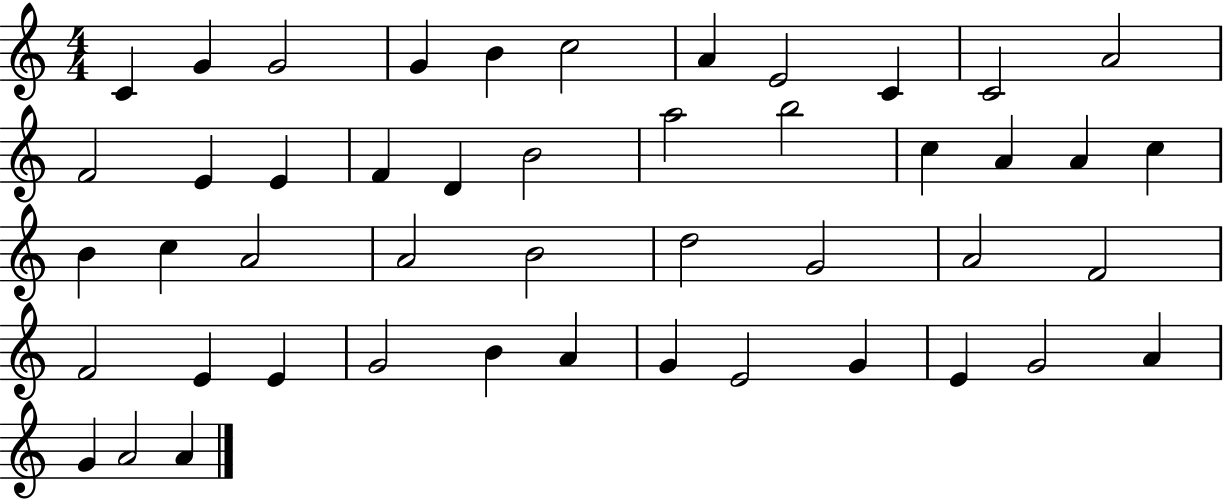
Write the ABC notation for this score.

X:1
T:
M:4/4
L:1/8
K:C
C2 G2 G4 | G2 B2 c4 | A2 E4 C2 | C4 A4 |
F4 E2 E2 | F2 D2 B4 | a4 b4 | c2 A2 A2 c2 |
B2 c2 A4 | A4 B4 | d4 G4 | A4 F4 |
F4 E2 E2 | G4 B2 A2 | G2 E4 G2 | E2 G4 A2 |
G2 A4 A2 |]